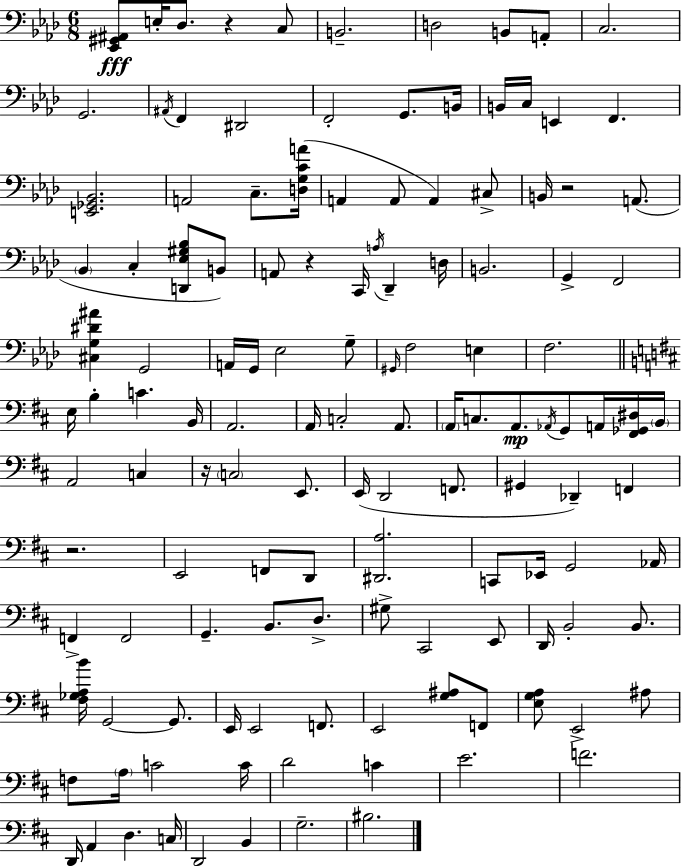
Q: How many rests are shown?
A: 5